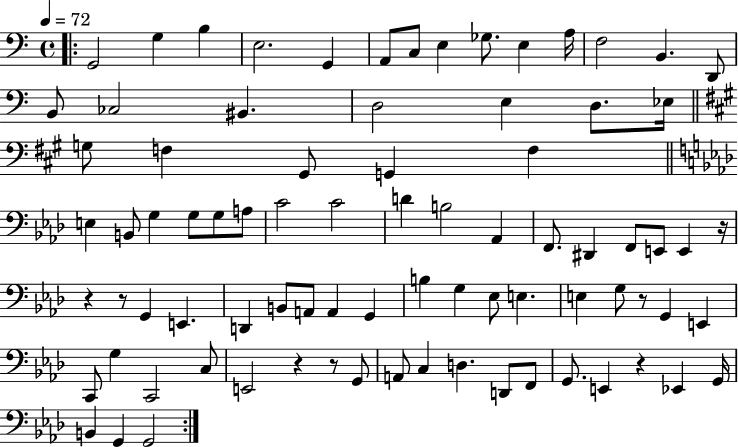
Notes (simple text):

G2/h G3/q B3/q E3/h. G2/q A2/e C3/e E3/q Gb3/e. E3/q A3/s F3/h B2/q. D2/e B2/e Cb3/h B#2/q. D3/h E3/q D3/e. Eb3/s G3/e F3/q G#2/e G2/q F3/q E3/q B2/e G3/q G3/e G3/e A3/e C4/h C4/h D4/q B3/h Ab2/q F2/e. D#2/q F2/e E2/e E2/q R/s R/q R/e G2/q E2/q. D2/q B2/e A2/e A2/q G2/q B3/q G3/q Eb3/e E3/q. E3/q G3/e R/e G2/q E2/q C2/e G3/q C2/h C3/e E2/h R/q R/e G2/e A2/e C3/q D3/q. D2/e F2/e G2/e. E2/q R/q Eb2/q G2/s B2/q G2/q G2/h